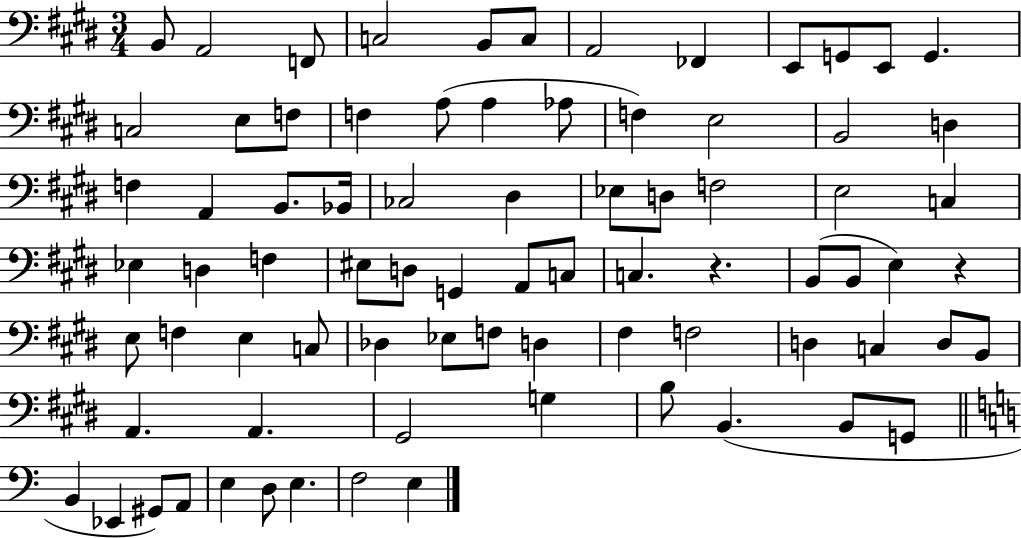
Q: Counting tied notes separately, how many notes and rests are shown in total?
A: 79